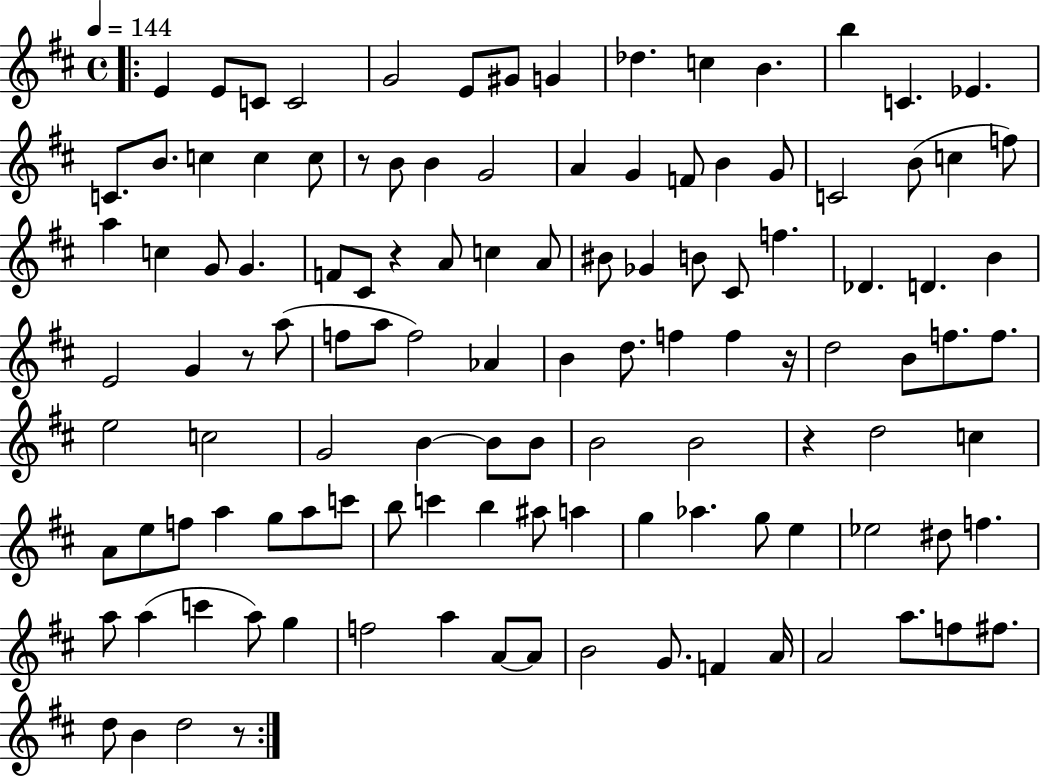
E4/q E4/e C4/e C4/h G4/h E4/e G#4/e G4/q Db5/q. C5/q B4/q. B5/q C4/q. Eb4/q. C4/e. B4/e. C5/q C5/q C5/e R/e B4/e B4/q G4/h A4/q G4/q F4/e B4/q G4/e C4/h B4/e C5/q F5/e A5/q C5/q G4/e G4/q. F4/e C#4/e R/q A4/e C5/q A4/e B#4/e Gb4/q B4/e C#4/e F5/q. Db4/q. D4/q. B4/q E4/h G4/q R/e A5/e F5/e A5/e F5/h Ab4/q B4/q D5/e. F5/q F5/q R/s D5/h B4/e F5/e. F5/e. E5/h C5/h G4/h B4/q B4/e B4/e B4/h B4/h R/q D5/h C5/q A4/e E5/e F5/e A5/q G5/e A5/e C6/e B5/e C6/q B5/q A#5/e A5/q G5/q Ab5/q. G5/e E5/q Eb5/h D#5/e F5/q. A5/e A5/q C6/q A5/e G5/q F5/h A5/q A4/e A4/e B4/h G4/e. F4/q A4/s A4/h A5/e. F5/e F#5/e. D5/e B4/q D5/h R/e